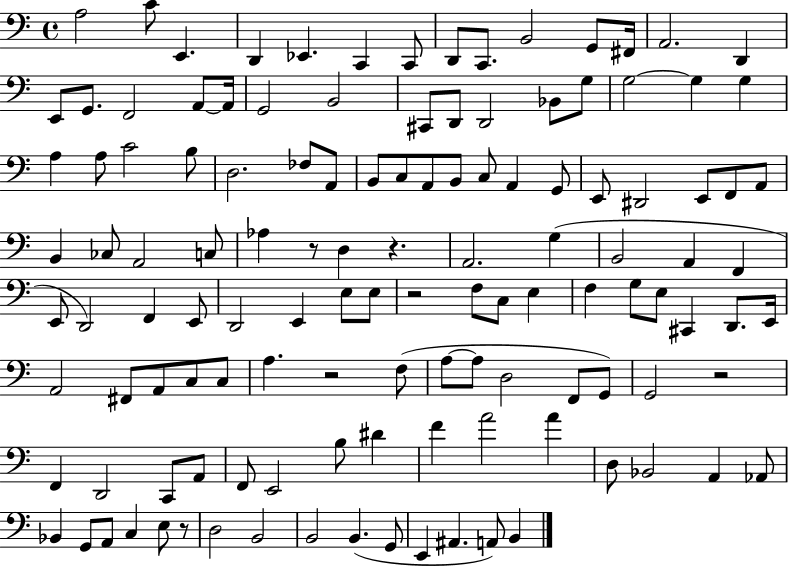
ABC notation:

X:1
T:
M:C
L:1/8
K:C clef=bass
A,4 C E,,3 | D,,2 _E,,3 C,,2 C,, | D,, C,,3/2 B,,4 G,, ^F,,/2 | A,,6 D,,2 |
E,, G,,3/2 F,,4 A,,- A,,/2 | G,,4 B,,4 | ^C,, D,, D,,4 _B,, G, | G,4- G,2 G,2 |
A,2 A, C4 B, | D,6 _F, A,, | B,, C, A,, B,, C, A,,2 G,, | E,, ^D,,4 E,, F,, A,, |
B,,2 _C, A,,4 =C, | _A,2 z D,2 z3 | A,,6 (G,2 | B,,4 A,,2 F,,2 |
E,, D,,4) F,,2 E,, | D,,4 E,,2 E, E, | z4 F, C, E,2 | F,2 G, E, ^C,,2 D,,3/2 E,,/2 |
A,,4 ^F,, A,, C, C, | A,3 z4 (F, | A,- A, D,4 F,, G,,) | G,,4 z4 |
F,,2 D,,4 C,, A,, | F,, E,,4 B, ^D2 | F2 A4 A2 | D, _B,,4 A,,2 _A,, |
_B,,2 G,, A,, C,2 E, z | D,4 B,,4 | B,,4 (B,,3 G,, | E,,2 ^A,,3 =A,,) B,,2 |]